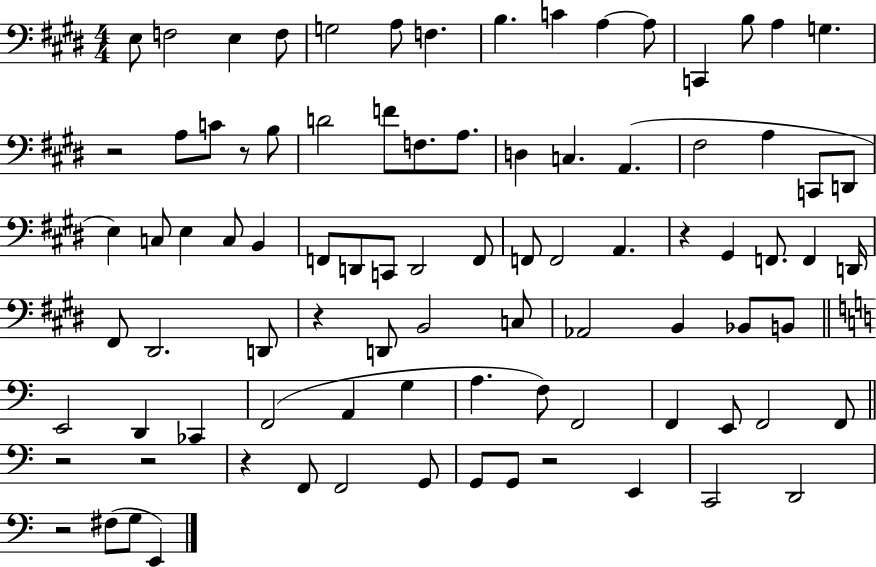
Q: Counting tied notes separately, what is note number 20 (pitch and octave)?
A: F4